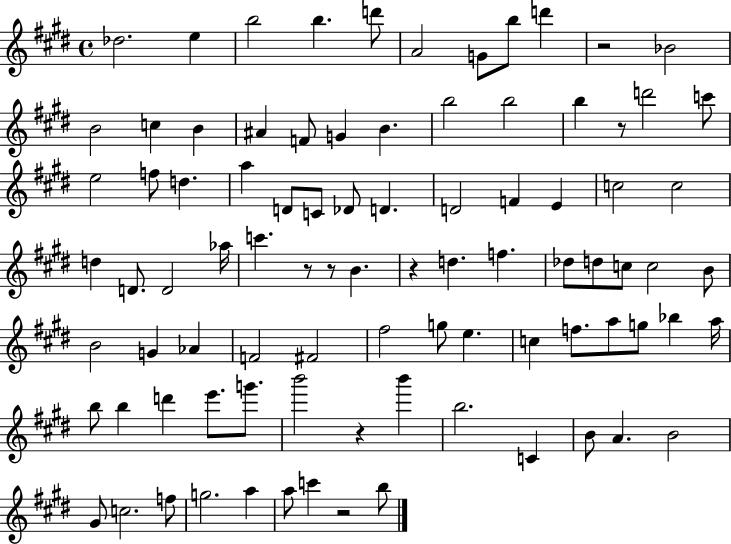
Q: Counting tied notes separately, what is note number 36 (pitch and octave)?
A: D5